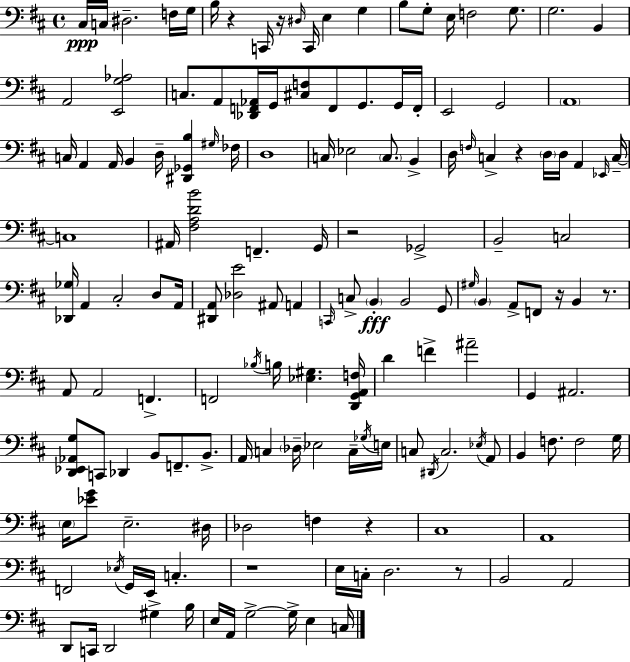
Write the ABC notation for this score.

X:1
T:
M:C
L:1/8
K:D clef=bass
!ppp!C,/2 =C,/2 !tenuto!^D,6 =F,/2 G,/2 | B,/2 z2 =C,,/2 z/2 {^D,/2} =C,,/2 E,2 G,2 | B, .G, E,/2 =F,4 G,3/2 | G,6 B,,2 |
A,,4 [E,,G,_A,]4 | =C,3/2 A,, [_D,,=F,,_A,,]/2 G,,/2 [^C,=F,] =F,, G,,3/2 G,,/2 .=F,,/2 | E,,4 G,,4 | A,,8 |
=C,/2 A,,2 A,,/2 B,,2 !tenuto!D,/2 [^D,,_G,,B,]2 {^G,/2} _F,/2 | D,8 | =C,/2 _E,4 =C,3/2 !accent!B,,2 | D,/2 {=F,/2} !accent!=C,2 z2 D,/2 D,/2 A,,2 {_E,,/2} !tenuto!=C,/2- |
=C,8 | ^A,,/2 [F,=A,DB]4 !tenuto!=F,,3 G,,/2 | z4 !accent!_G,,4 | !tenuto!B,,4 =C,4 |
[_D,,_G,]/2 A,,2 .C,4 =D, A,,/2 | [^D,,A,,] [_D,E]4 ^A,, =A,,2 | {=C,,/2} !accent!=C, !fff!.B,,2 B,,4 G,, | {^G,/2} B,,2 !accent!A,, =F,, z/2 B,,2 z3/2 |
A,, A,,4 !accent!=F,,3 | =F,,4 {/_B,/2} =B,/2 [_E,^G,]3 [D,,=G,,A,,=F,]/2 | D2 !accent!=F2 !tenuto!^A4 | G,,2 ^A,,6 |
[D,,_E,,_A,,G,] =C,, _D,,2 B,, !tenuto!=F,,3/2 !accent!B,,3/2 | A,,/2 =C,2 !tenuto!_D,/2 _E,4 !tenuto!=C,/2 {/_G,/2} =E,/2 | =C, {/^D,,/2} =C,6 {/_E,/2} A,, | B,,2 =F,3/2 =F,4 G,/2 |
E,/2 [_EG] !tenuto!=E,6 ^D,/2 | _D,4 =F,2 z2 | C,8 | A,,8 |
=F,,4 {/_E,/2} G,,/2 =E,,/2 .=C,3 | z8 | E,/2 .=C,/2 D,6 z | B,,4 A,,4 |
D,, =C,,/2 D,,4 !accent!^G,2 B,/2 | E,/2 A,,/2 !accent!G,4- !accent!G,/2 E,2 =C,/2 |]